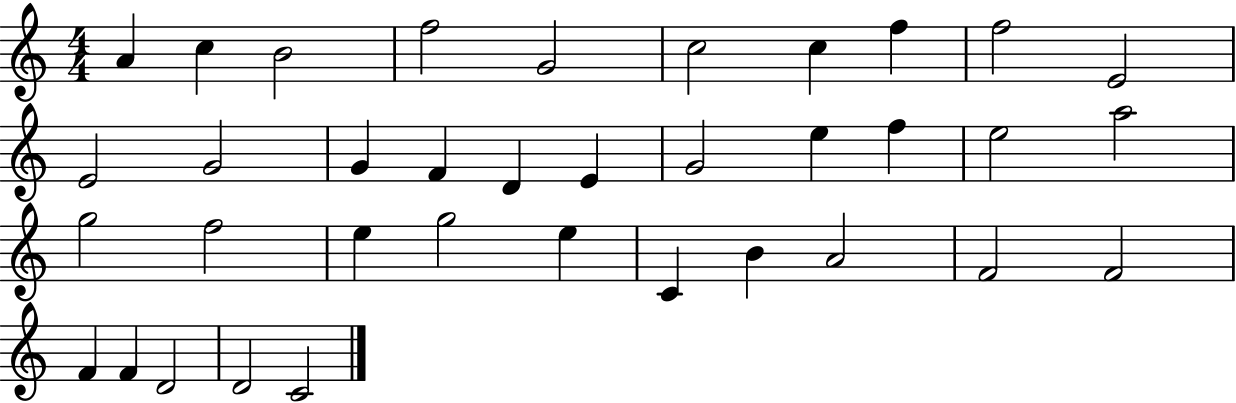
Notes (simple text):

A4/q C5/q B4/h F5/h G4/h C5/h C5/q F5/q F5/h E4/h E4/h G4/h G4/q F4/q D4/q E4/q G4/h E5/q F5/q E5/h A5/h G5/h F5/h E5/q G5/h E5/q C4/q B4/q A4/h F4/h F4/h F4/q F4/q D4/h D4/h C4/h